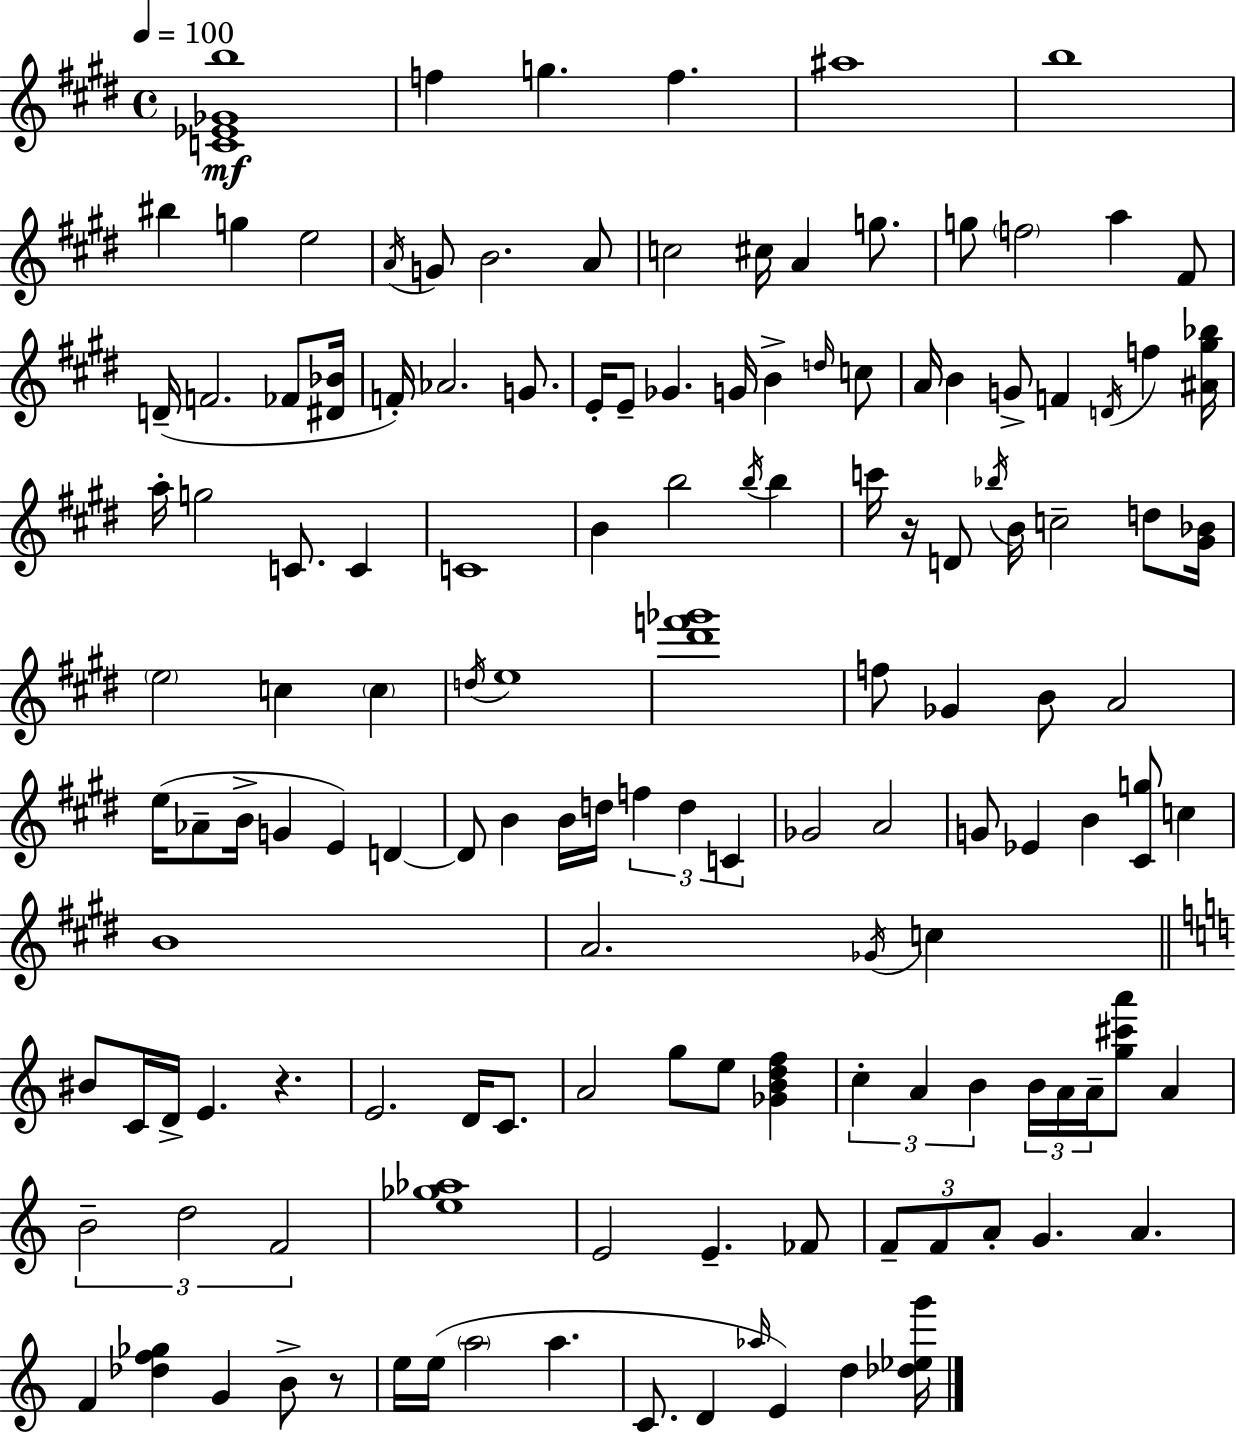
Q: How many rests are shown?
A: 3